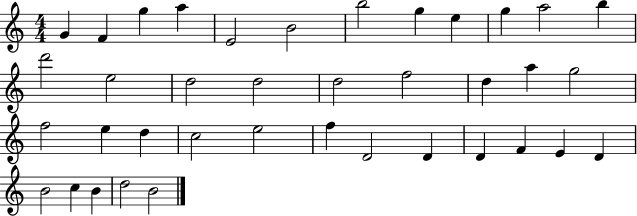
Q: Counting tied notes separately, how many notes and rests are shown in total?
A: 38